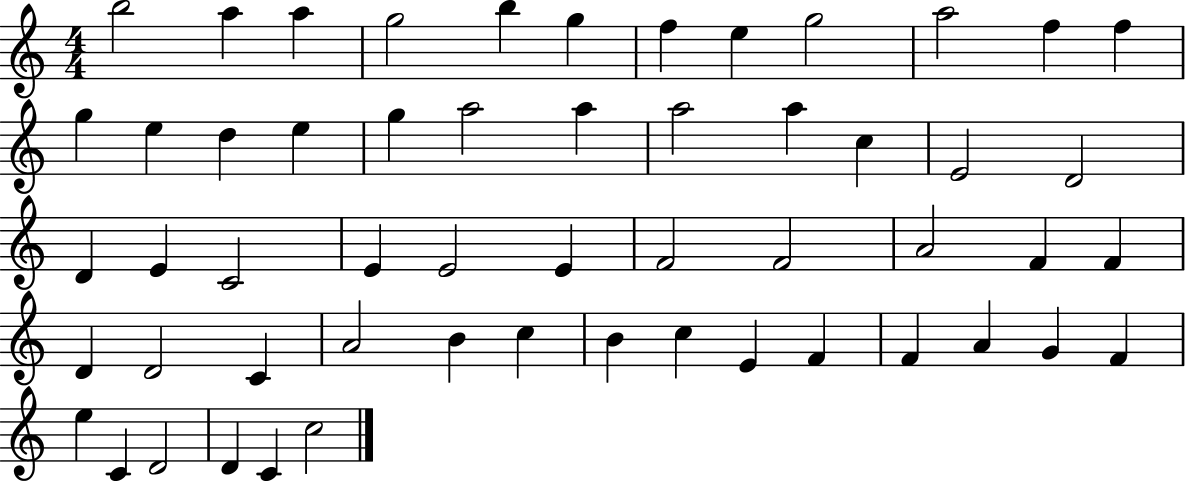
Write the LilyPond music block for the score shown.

{
  \clef treble
  \numericTimeSignature
  \time 4/4
  \key c \major
  b''2 a''4 a''4 | g''2 b''4 g''4 | f''4 e''4 g''2 | a''2 f''4 f''4 | \break g''4 e''4 d''4 e''4 | g''4 a''2 a''4 | a''2 a''4 c''4 | e'2 d'2 | \break d'4 e'4 c'2 | e'4 e'2 e'4 | f'2 f'2 | a'2 f'4 f'4 | \break d'4 d'2 c'4 | a'2 b'4 c''4 | b'4 c''4 e'4 f'4 | f'4 a'4 g'4 f'4 | \break e''4 c'4 d'2 | d'4 c'4 c''2 | \bar "|."
}